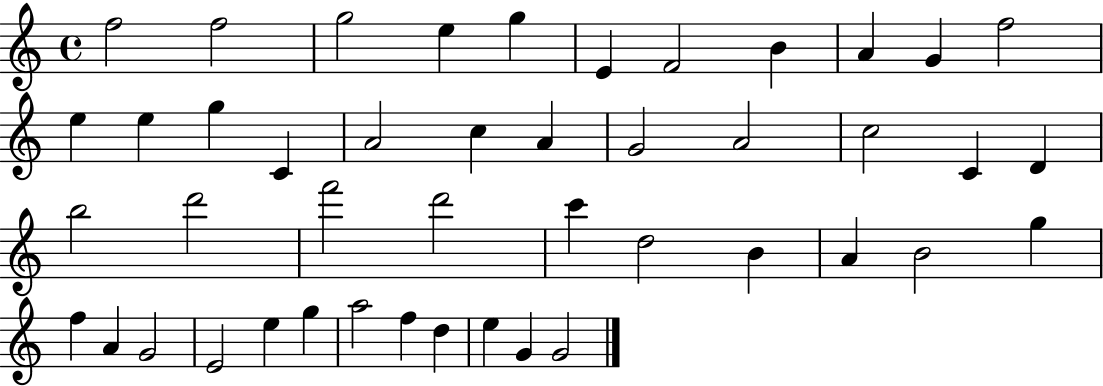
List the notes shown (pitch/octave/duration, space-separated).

F5/h F5/h G5/h E5/q G5/q E4/q F4/h B4/q A4/q G4/q F5/h E5/q E5/q G5/q C4/q A4/h C5/q A4/q G4/h A4/h C5/h C4/q D4/q B5/h D6/h F6/h D6/h C6/q D5/h B4/q A4/q B4/h G5/q F5/q A4/q G4/h E4/h E5/q G5/q A5/h F5/q D5/q E5/q G4/q G4/h